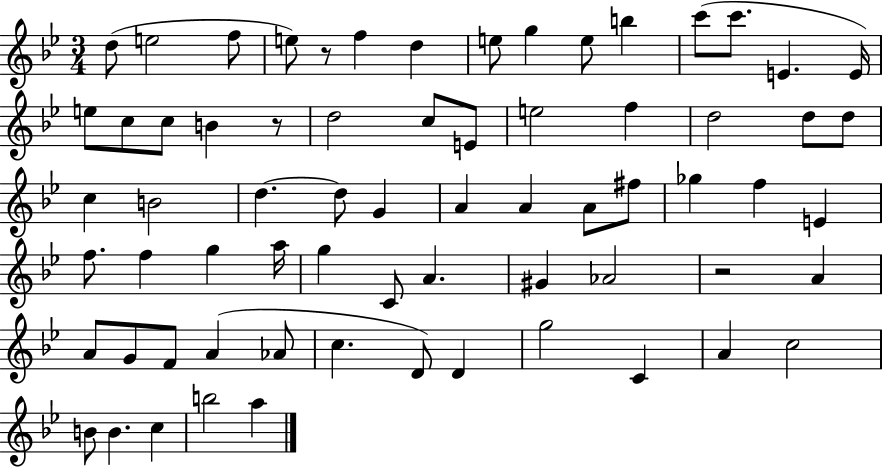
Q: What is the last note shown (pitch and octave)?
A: A5